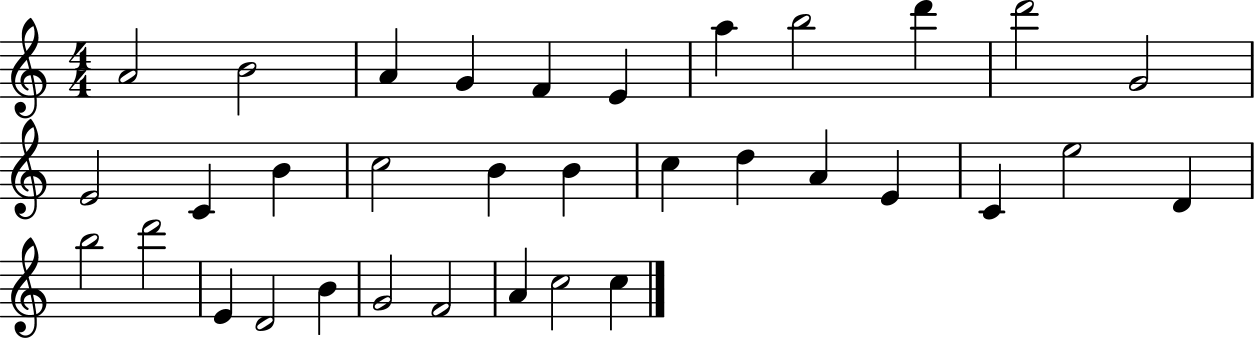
A4/h B4/h A4/q G4/q F4/q E4/q A5/q B5/h D6/q D6/h G4/h E4/h C4/q B4/q C5/h B4/q B4/q C5/q D5/q A4/q E4/q C4/q E5/h D4/q B5/h D6/h E4/q D4/h B4/q G4/h F4/h A4/q C5/h C5/q